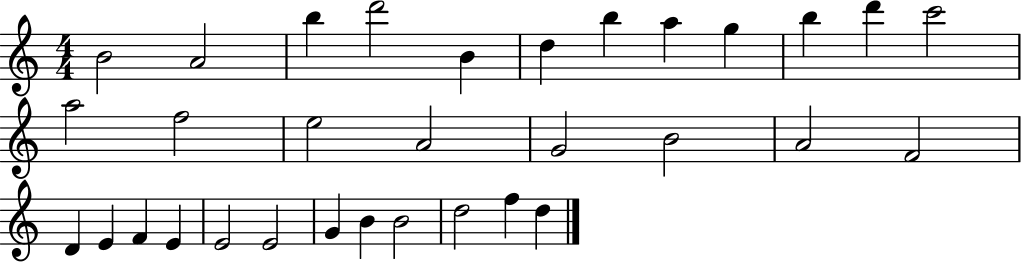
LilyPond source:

{
  \clef treble
  \numericTimeSignature
  \time 4/4
  \key c \major
  b'2 a'2 | b''4 d'''2 b'4 | d''4 b''4 a''4 g''4 | b''4 d'''4 c'''2 | \break a''2 f''2 | e''2 a'2 | g'2 b'2 | a'2 f'2 | \break d'4 e'4 f'4 e'4 | e'2 e'2 | g'4 b'4 b'2 | d''2 f''4 d''4 | \break \bar "|."
}